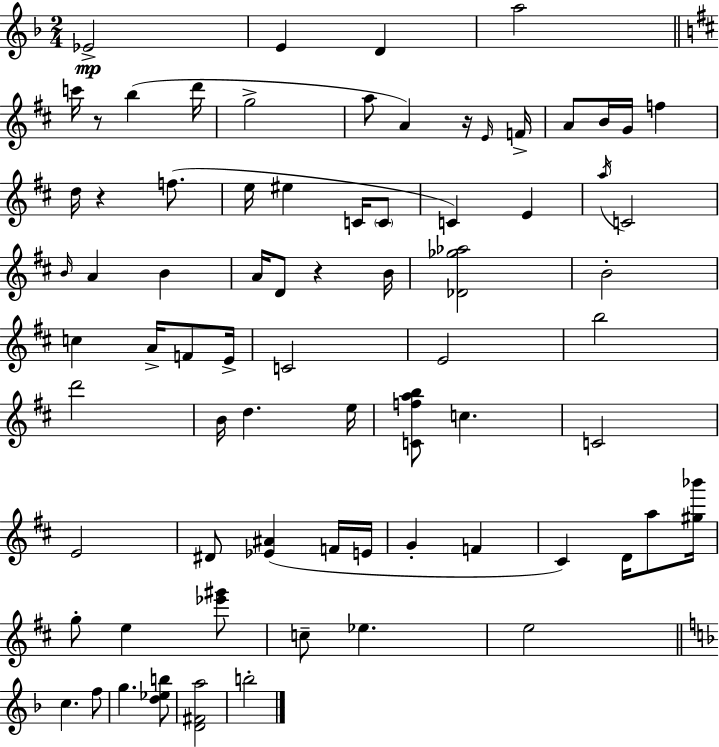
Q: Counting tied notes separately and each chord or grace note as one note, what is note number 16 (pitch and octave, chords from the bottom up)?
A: F5